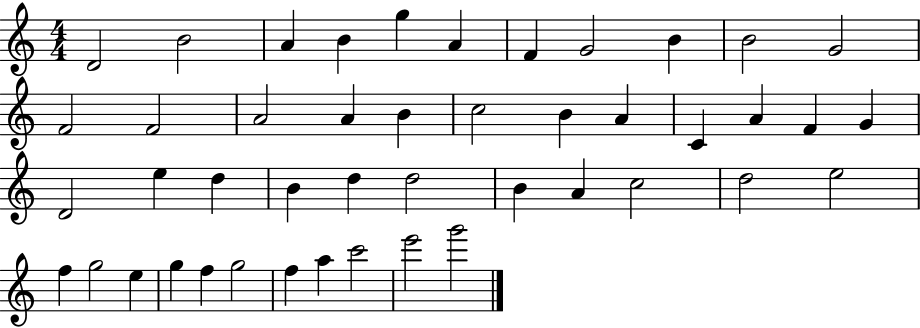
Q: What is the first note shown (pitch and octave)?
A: D4